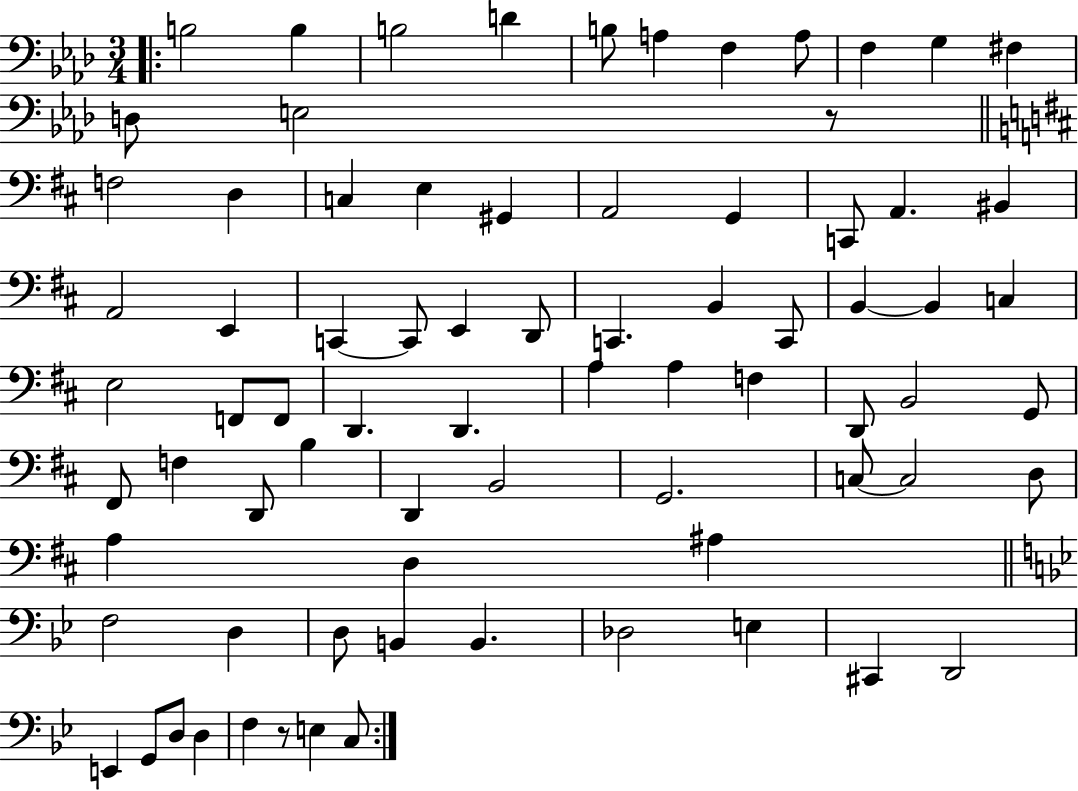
{
  \clef bass
  \numericTimeSignature
  \time 3/4
  \key aes \major
  \repeat volta 2 { \bar ".|:" b2 b4 | b2 d'4 | b8 a4 f4 a8 | f4 g4 fis4 | \break d8 e2 r8 | \bar "||" \break \key b \minor f2 d4 | c4 e4 gis,4 | a,2 g,4 | c,8 a,4. bis,4 | \break a,2 e,4 | c,4~ c,8 e,4 d,8 | c,4. b,4 c,8 | b,4~ b,4 c4 | \break e2 f,8 f,8 | d,4. d,4. | a4 a4 f4 | d,8 b,2 g,8 | \break fis,8 f4 d,8 b4 | d,4 b,2 | g,2. | c8~ c2 d8 | \break a4 d4 ais4 | \bar "||" \break \key g \minor f2 d4 | d8 b,4 b,4. | des2 e4 | cis,4 d,2 | \break e,4 g,8 d8 d4 | f4 r8 e4 c8 | }
}